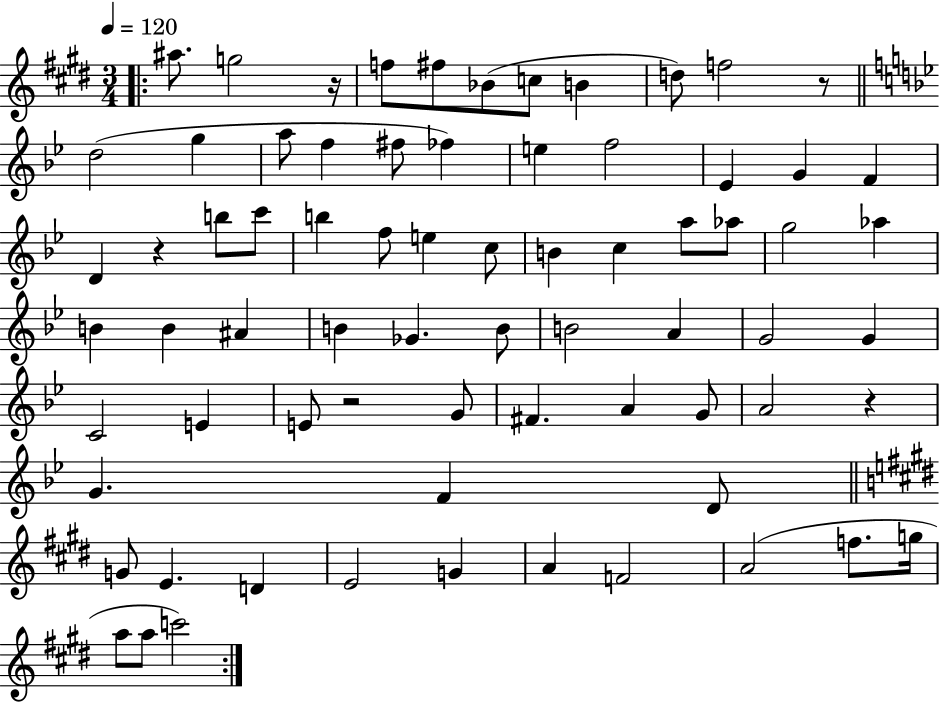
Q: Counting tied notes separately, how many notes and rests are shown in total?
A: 72